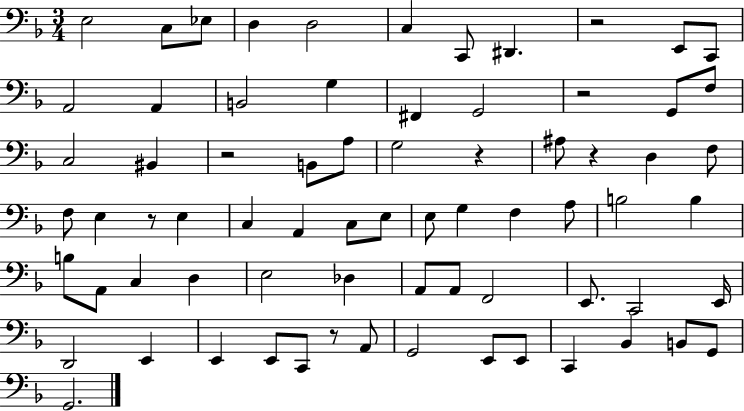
E3/h C3/e Eb3/e D3/q D3/h C3/q C2/e D#2/q. R/h E2/e C2/e A2/h A2/q B2/h G3/q F#2/q G2/h R/h G2/e F3/e C3/h B#2/q R/h B2/e A3/e G3/h R/q A#3/e R/q D3/q F3/e F3/e E3/q R/e E3/q C3/q A2/q C3/e E3/e E3/e G3/q F3/q A3/e B3/h B3/q B3/e A2/e C3/q D3/q E3/h Db3/q A2/e A2/e F2/h E2/e. C2/h E2/s D2/h E2/q E2/q E2/e C2/e R/e A2/e G2/h E2/e E2/e C2/q Bb2/q B2/e G2/e G2/h.